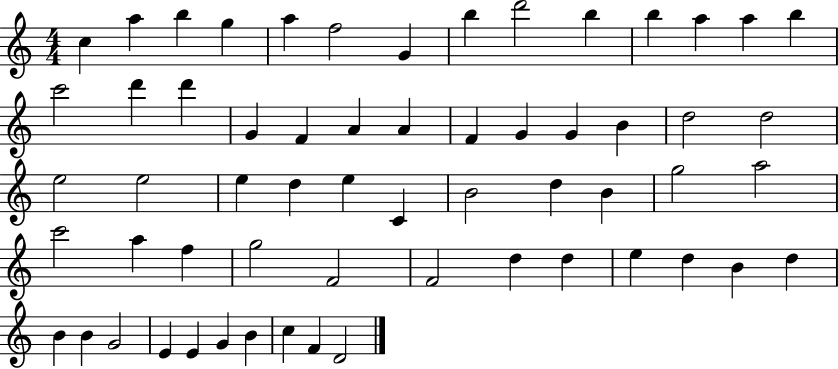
{
  \clef treble
  \numericTimeSignature
  \time 4/4
  \key c \major
  c''4 a''4 b''4 g''4 | a''4 f''2 g'4 | b''4 d'''2 b''4 | b''4 a''4 a''4 b''4 | \break c'''2 d'''4 d'''4 | g'4 f'4 a'4 a'4 | f'4 g'4 g'4 b'4 | d''2 d''2 | \break e''2 e''2 | e''4 d''4 e''4 c'4 | b'2 d''4 b'4 | g''2 a''2 | \break c'''2 a''4 f''4 | g''2 f'2 | f'2 d''4 d''4 | e''4 d''4 b'4 d''4 | \break b'4 b'4 g'2 | e'4 e'4 g'4 b'4 | c''4 f'4 d'2 | \bar "|."
}